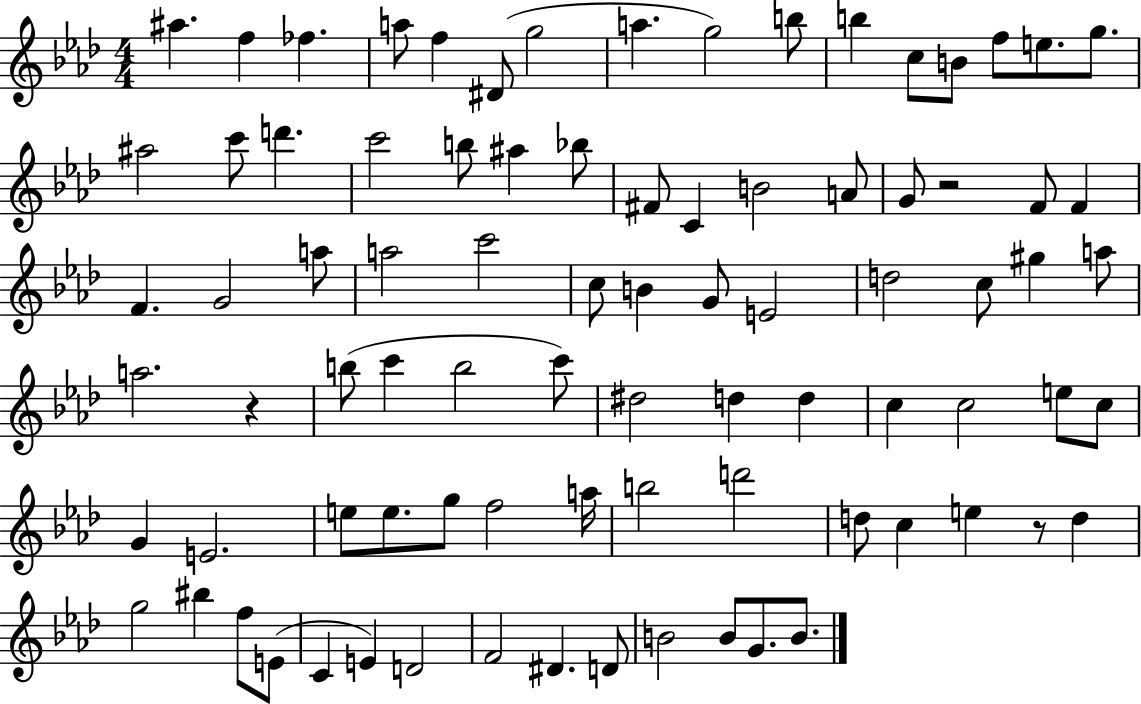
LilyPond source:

{
  \clef treble
  \numericTimeSignature
  \time 4/4
  \key aes \major
  ais''4. f''4 fes''4. | a''8 f''4 dis'8( g''2 | a''4. g''2) b''8 | b''4 c''8 b'8 f''8 e''8. g''8. | \break ais''2 c'''8 d'''4. | c'''2 b''8 ais''4 bes''8 | fis'8 c'4 b'2 a'8 | g'8 r2 f'8 f'4 | \break f'4. g'2 a''8 | a''2 c'''2 | c''8 b'4 g'8 e'2 | d''2 c''8 gis''4 a''8 | \break a''2. r4 | b''8( c'''4 b''2 c'''8) | dis''2 d''4 d''4 | c''4 c''2 e''8 c''8 | \break g'4 e'2. | e''8 e''8. g''8 f''2 a''16 | b''2 d'''2 | d''8 c''4 e''4 r8 d''4 | \break g''2 bis''4 f''8 e'8( | c'4 e'4) d'2 | f'2 dis'4. d'8 | b'2 b'8 g'8. b'8. | \break \bar "|."
}